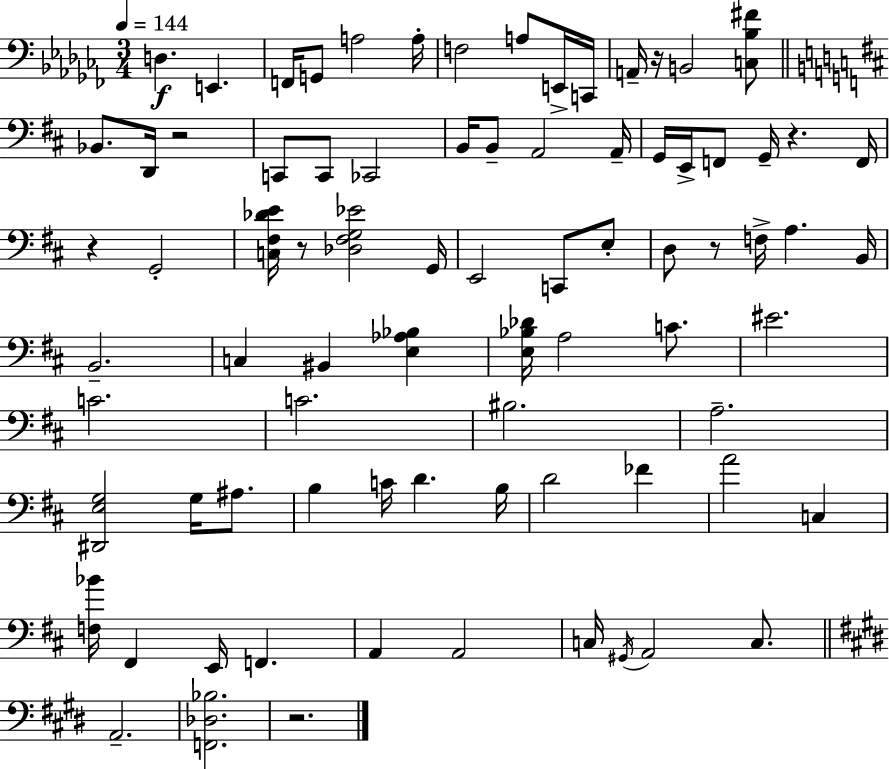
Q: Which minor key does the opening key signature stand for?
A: Ab minor